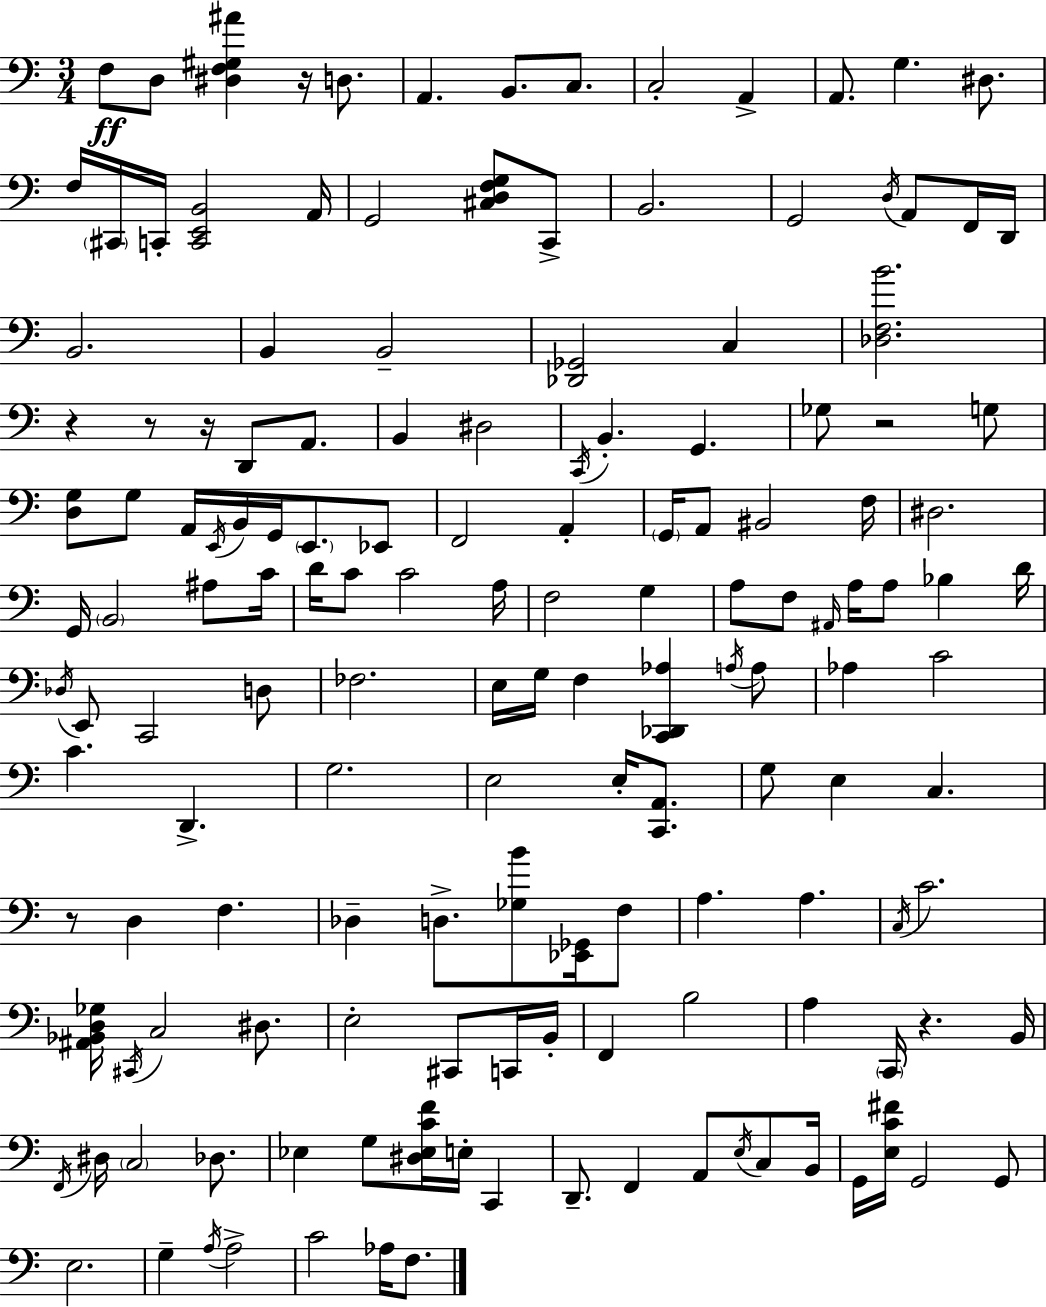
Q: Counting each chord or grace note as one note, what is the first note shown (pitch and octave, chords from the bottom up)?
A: F3